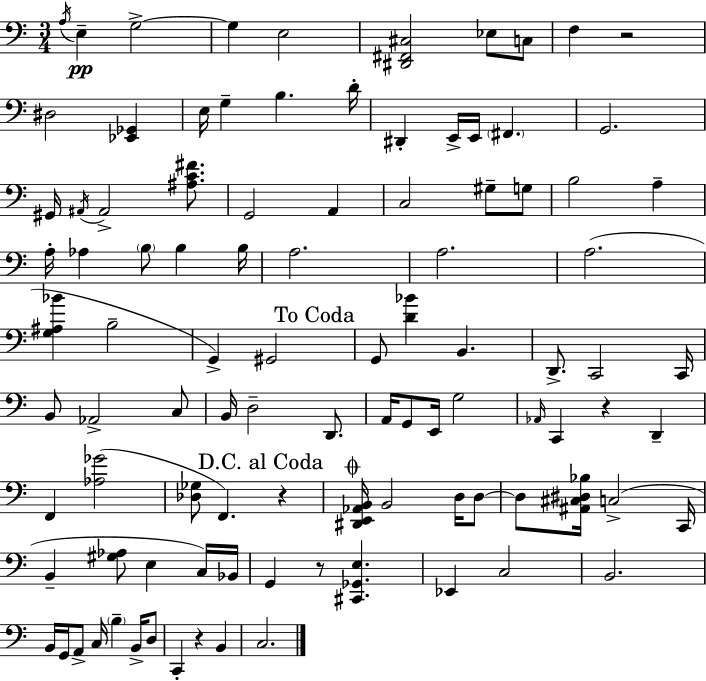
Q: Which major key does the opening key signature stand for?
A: C major